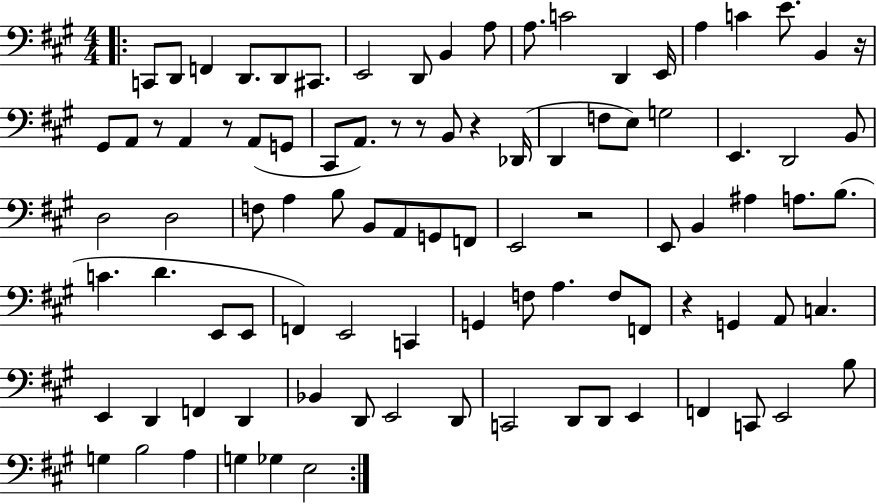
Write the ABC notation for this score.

X:1
T:
M:4/4
L:1/8
K:A clef=bass
|: =C,, D,, =F,,2 D,,3/2 D,, ^C,,3/2 | E,,4 D,, B,,2 A, | A,3/2 =C4 D,,2 E,,/2 | A,2 =C2 E3/2 B,,2 z/2 |
G,, A,, z A,,2 z (A,, =G,, | C,, A,,3/2) z z B,, z2 (_D,,/2 | D,,2 =F, E,) =G,4 | E,,3 D,,4 B,, |
D,4 D,4 | =F, A,2 B, B,, A,, =G,, =F,, | E,,4 z4 | E,, B,,2 ^A,2 =A,3/2 (B,3/2 |
=C3 D3 E,, E,, | =F,,2) E,,4 =C,,2 | =G,,2 =F, A,3 =F, =F,, | z2 =G,,2 A,, =C,3 |
E,,2 D,,2 =F,,2 D,,2 | _B,,2 D,, E,,4 D,, | =C,,4 D,, D,, E,,2 | =F,,2 =C,, E,,4 B, |
=G,2 B,4 A,2 | =G,2 _G,2 E,4 :|